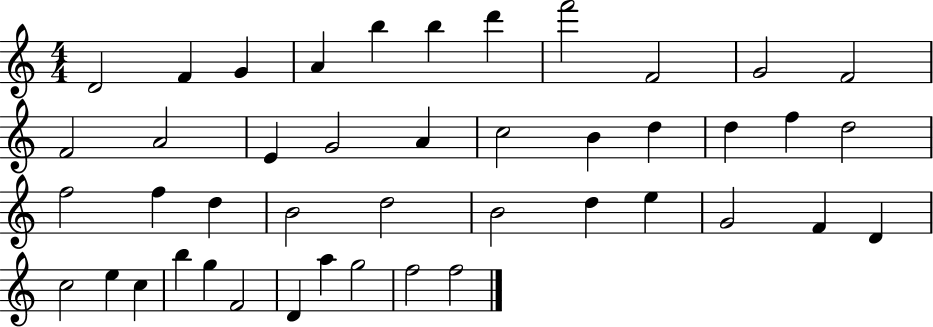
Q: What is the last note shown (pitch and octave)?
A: F5